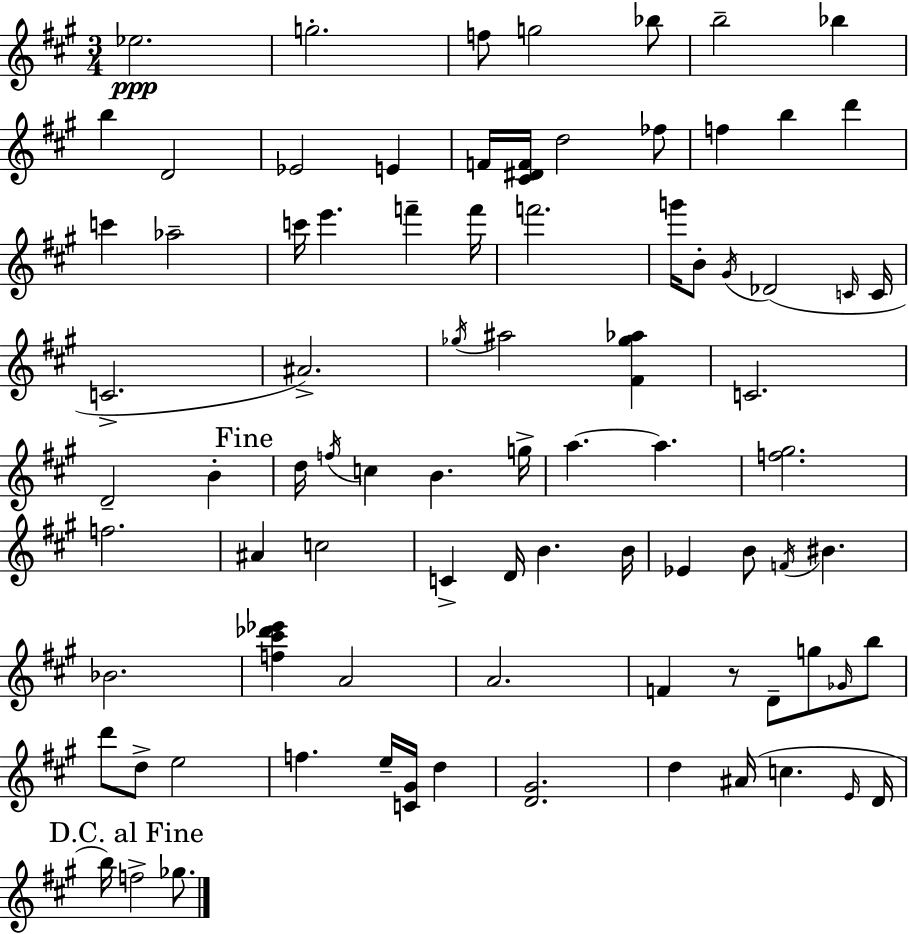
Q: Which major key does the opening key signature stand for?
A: A major